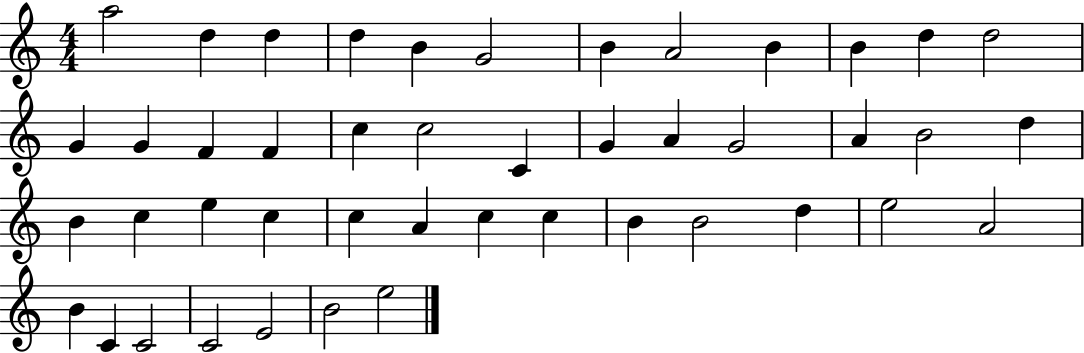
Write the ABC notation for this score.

X:1
T:
M:4/4
L:1/8
K:C
a4 d2 d2 | d2 B2 G4 | B2 A4 B2 | B2 d2 d4 |
G2 G2 F2 F2 | c2 c4 C2 | G2 A2 G4 | A2 B4 d2 |
B2 c2 e2 c2 | c2 A2 c2 c2 | B2 B4 d2 | e4 A4 |
B2 C2 C4 | C4 E4 | B4 e4 |]